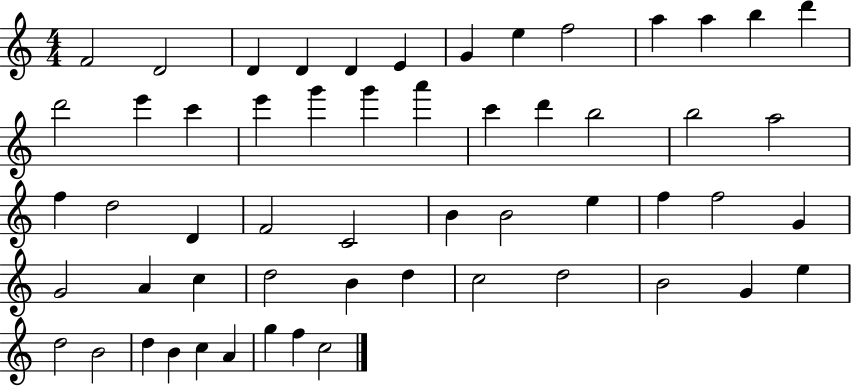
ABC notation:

X:1
T:
M:4/4
L:1/8
K:C
F4 D4 | D2 D2 D2 E2 | G2 e2 f4 | a2 a2 b2 d'2 |
d'4 e'2 c'2 | e'2 g'2 g'2 a'2 | c'2 d'2 b4 | b4 a4 |
f2 d4 D2 | F4 C4 | B2 B4 e2 | f2 f4 G2 |
G4 A2 c2 | d4 B2 d2 | c4 d4 | B4 G2 e2 |
d4 B4 | d2 B2 c2 A2 | g2 f2 c4 |]